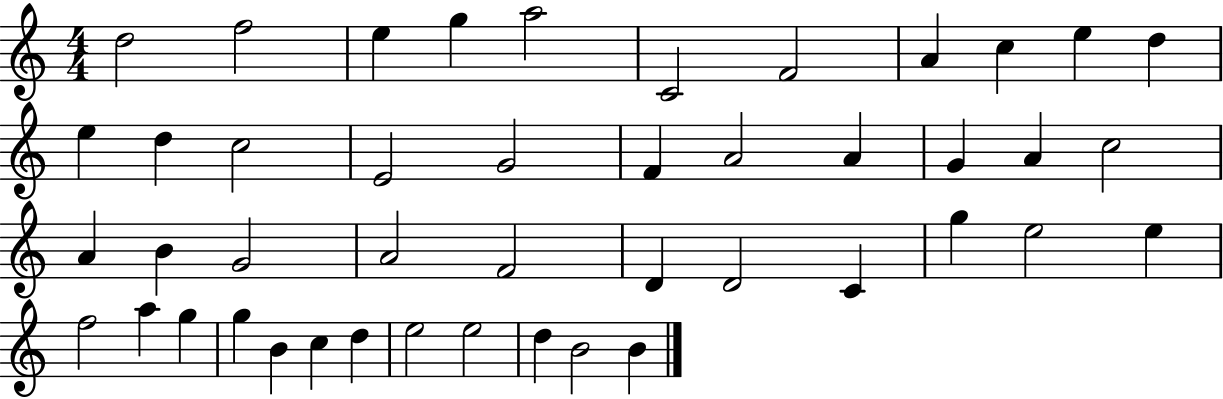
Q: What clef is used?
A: treble